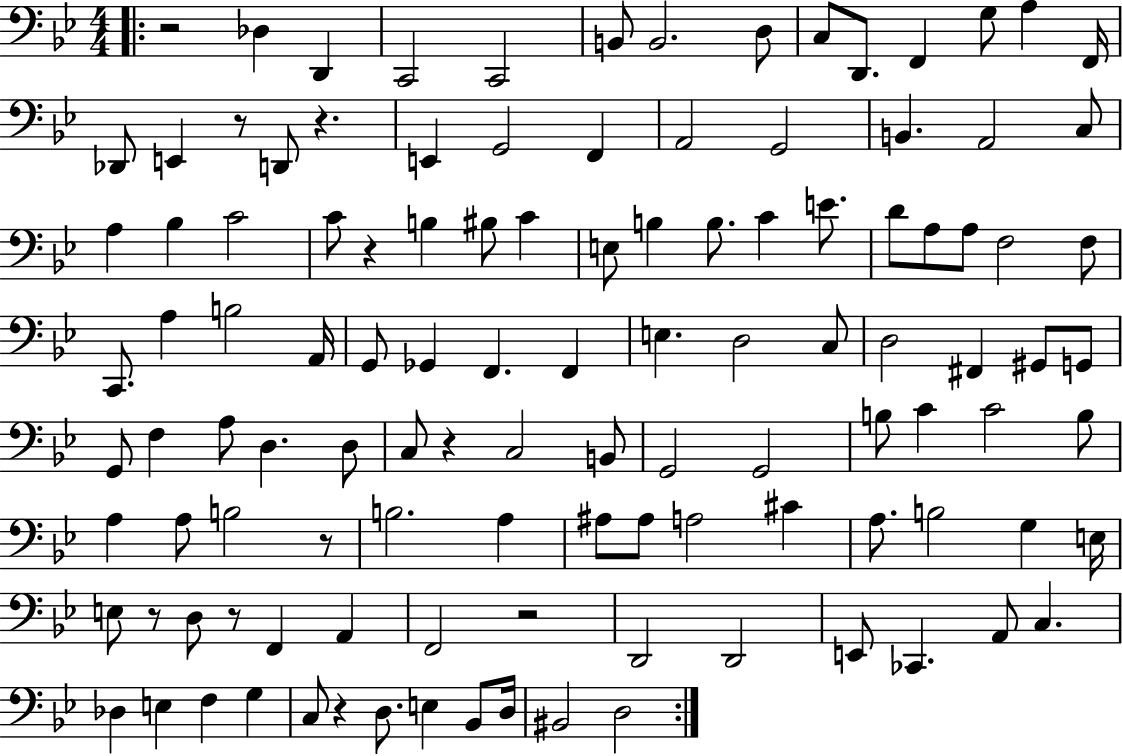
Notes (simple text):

R/h Db3/q D2/q C2/h C2/h B2/e B2/h. D3/e C3/e D2/e. F2/q G3/e A3/q F2/s Db2/e E2/q R/e D2/e R/q. E2/q G2/h F2/q A2/h G2/h B2/q. A2/h C3/e A3/q Bb3/q C4/h C4/e R/q B3/q B#3/e C4/q E3/e B3/q B3/e. C4/q E4/e. D4/e A3/e A3/e F3/h F3/e C2/e. A3/q B3/h A2/s G2/e Gb2/q F2/q. F2/q E3/q. D3/h C3/e D3/h F#2/q G#2/e G2/e G2/e F3/q A3/e D3/q. D3/e C3/e R/q C3/h B2/e G2/h G2/h B3/e C4/q C4/h B3/e A3/q A3/e B3/h R/e B3/h. A3/q A#3/e A#3/e A3/h C#4/q A3/e. B3/h G3/q E3/s E3/e R/e D3/e R/e F2/q A2/q F2/h R/h D2/h D2/h E2/e Cb2/q. A2/e C3/q. Db3/q E3/q F3/q G3/q C3/e R/q D3/e. E3/q Bb2/e D3/s B#2/h D3/h